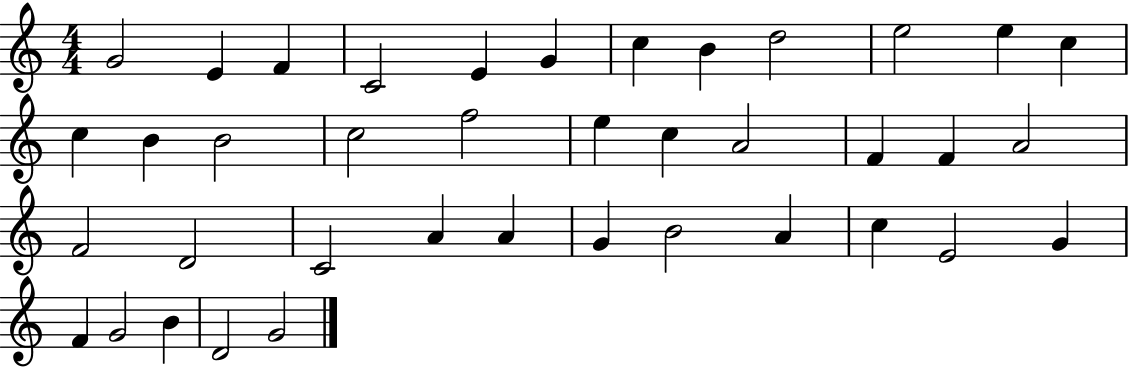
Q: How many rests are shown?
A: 0